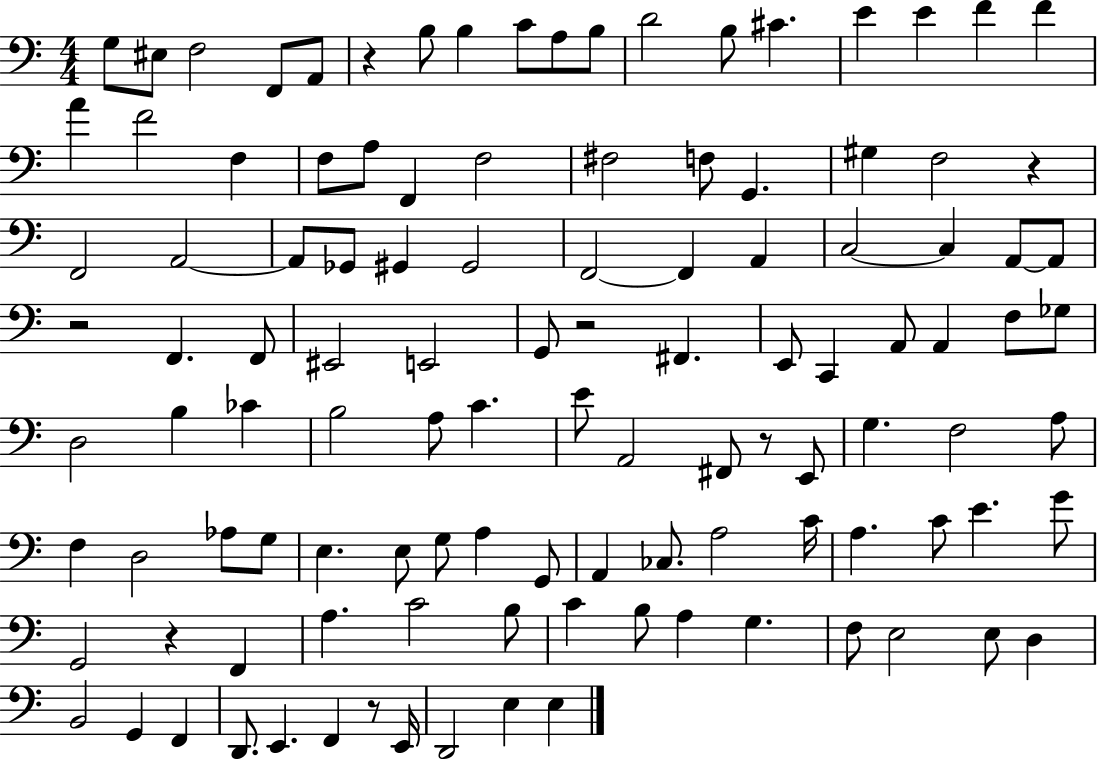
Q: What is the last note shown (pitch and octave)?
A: E3